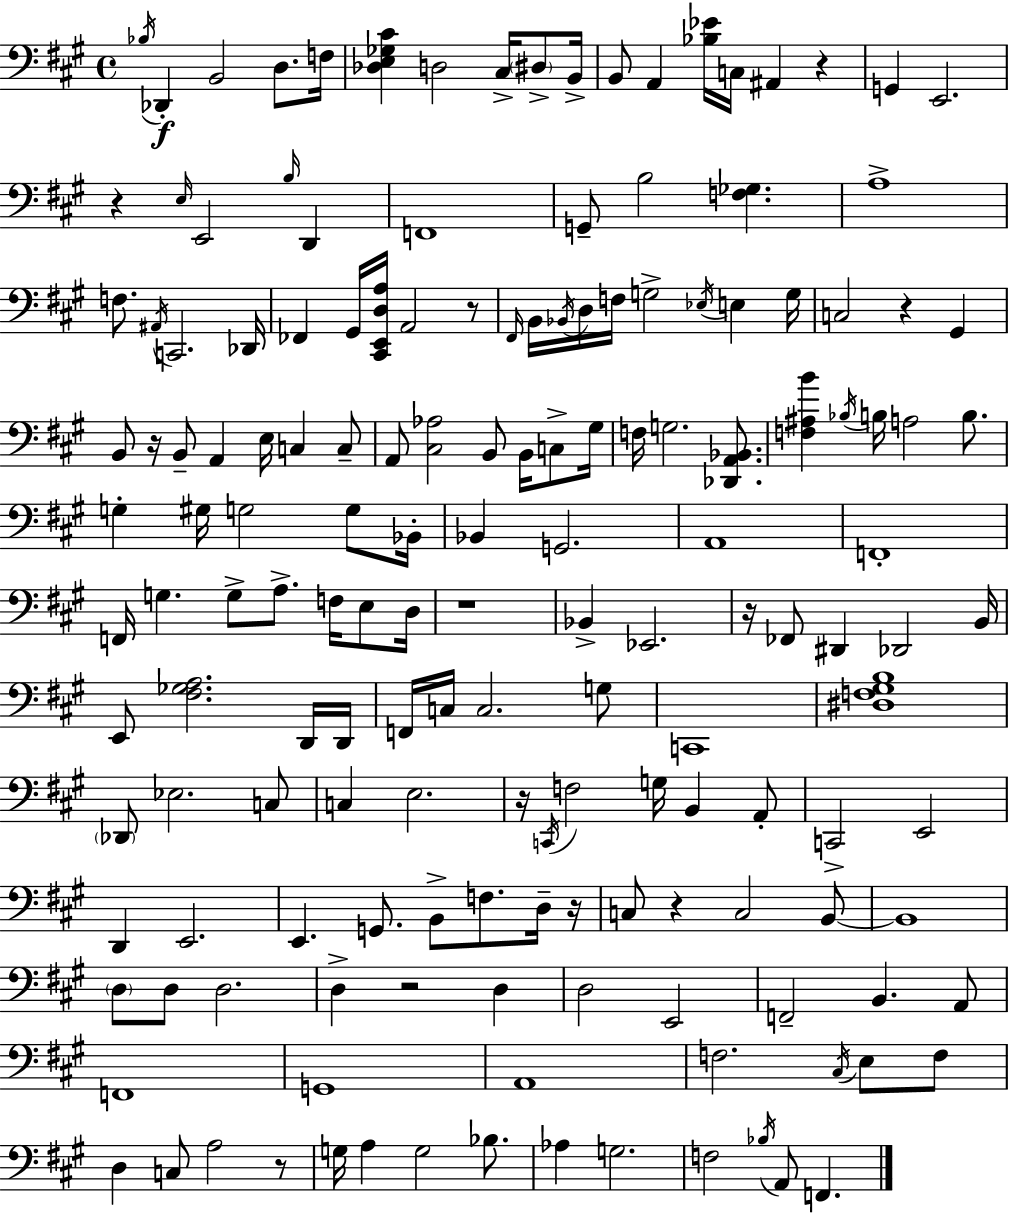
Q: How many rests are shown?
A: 12